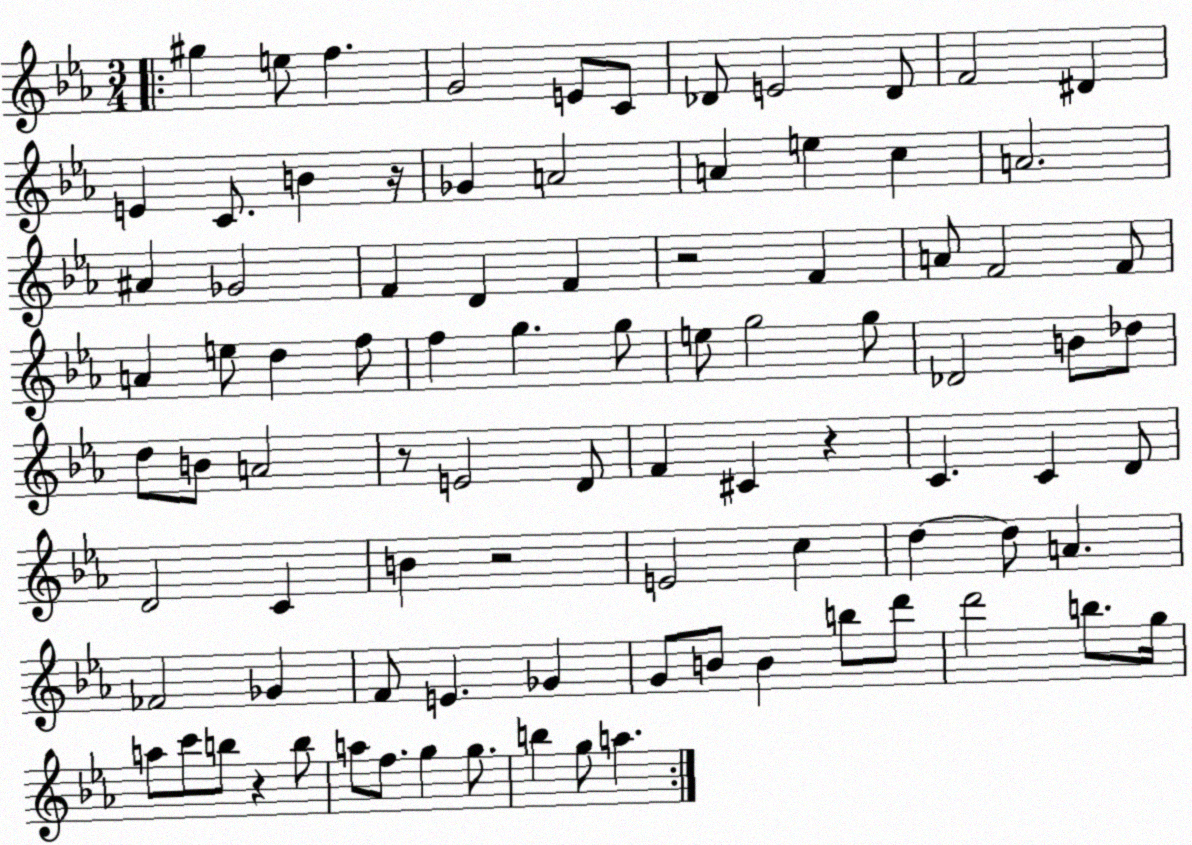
X:1
T:
M:3/4
L:1/8
K:Eb
|: ^g2 =e f3 | G4 =E C | _D =E4 _D | F4 ^D2 |
=E2 C3/2 =B2 z/2 | _G2 =A4 | =A2 =e2 c2 | =A6 |
^A2 _G4 | F2 D2 F2 | z4 F2 | =A F4 F |
=A2 =e d2 f | f2 g3 g | =e g4 g | _D4 =B _d |
d =B =A4 | z =E4 D | F2 ^C2 z2 | C3 C2 D |
D4 C2 | =B2 z4 | =E4 c2 | d2- d =A3 |
_F4 _G2 | F =E3 _G2 | G =B =B2 =b d' | d'4 =b3/2 g/2 |
=a c' =b z2 =b | =a f3/2 g2 g3/2 | =b2 g =a3 :|